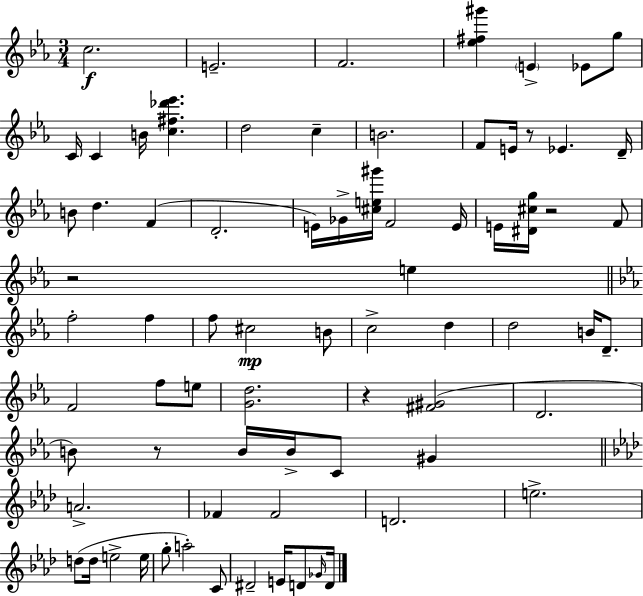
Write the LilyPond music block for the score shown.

{
  \clef treble
  \numericTimeSignature
  \time 3/4
  \key c \minor
  c''2.\f | e'2.-- | f'2. | <ees'' fis'' gis'''>4 \parenthesize e'4-> ees'8 g''8 | \break c'16 c'4 b'16 <c'' fis'' des''' ees'''>4. | d''2 c''4-- | b'2. | f'8 e'16 r8 ees'4. d'16-- | \break b'8 d''4. f'4( | d'2.-. | e'16) ges'16-> <cis'' e'' gis'''>16 f'2 e'16 | e'16 <dis' cis'' g''>16 r2 f'8 | \break r2 e''4 | \bar "||" \break \key c \minor f''2-. f''4 | f''8 cis''2\mp b'8 | c''2-> d''4 | d''2 b'16 d'8.-- | \break f'2 f''8 e''8 | <g' d''>2. | r4 <fis' gis'>2( | d'2. | \break b'8) r8 b'16 b'16-> c'8 gis'4 | \bar "||" \break \key aes \major a'2.-> | fes'4 fes'2 | d'2. | e''2.-> | \break d''8( d''16 e''2-> e''16 | g''8-. a''2-.) c'8 | dis'2-- e'16 d'8 \grace { ges'16 } d'16 | \bar "|."
}